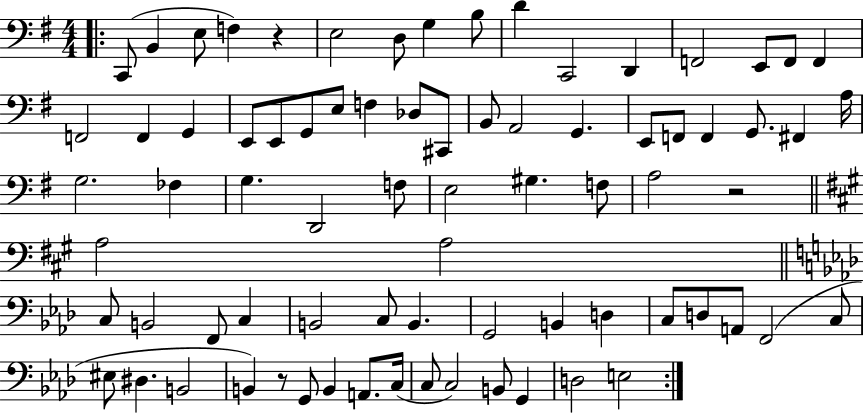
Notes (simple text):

C2/e B2/q E3/e F3/q R/q E3/h D3/e G3/q B3/e D4/q C2/h D2/q F2/h E2/e F2/e F2/q F2/h F2/q G2/q E2/e E2/e G2/e E3/e F3/q Db3/e C#2/e B2/e A2/h G2/q. E2/e F2/e F2/q G2/e. F#2/q A3/s G3/h. Fb3/q G3/q. D2/h F3/e E3/h G#3/q. F3/e A3/h R/h A3/h A3/h C3/e B2/h F2/e C3/q B2/h C3/e B2/q. G2/h B2/q D3/q C3/e D3/e A2/e F2/h C3/e E#3/e D#3/q. B2/h B2/q R/e G2/e B2/q A2/e. C3/s C3/e C3/h B2/e G2/q D3/h E3/h